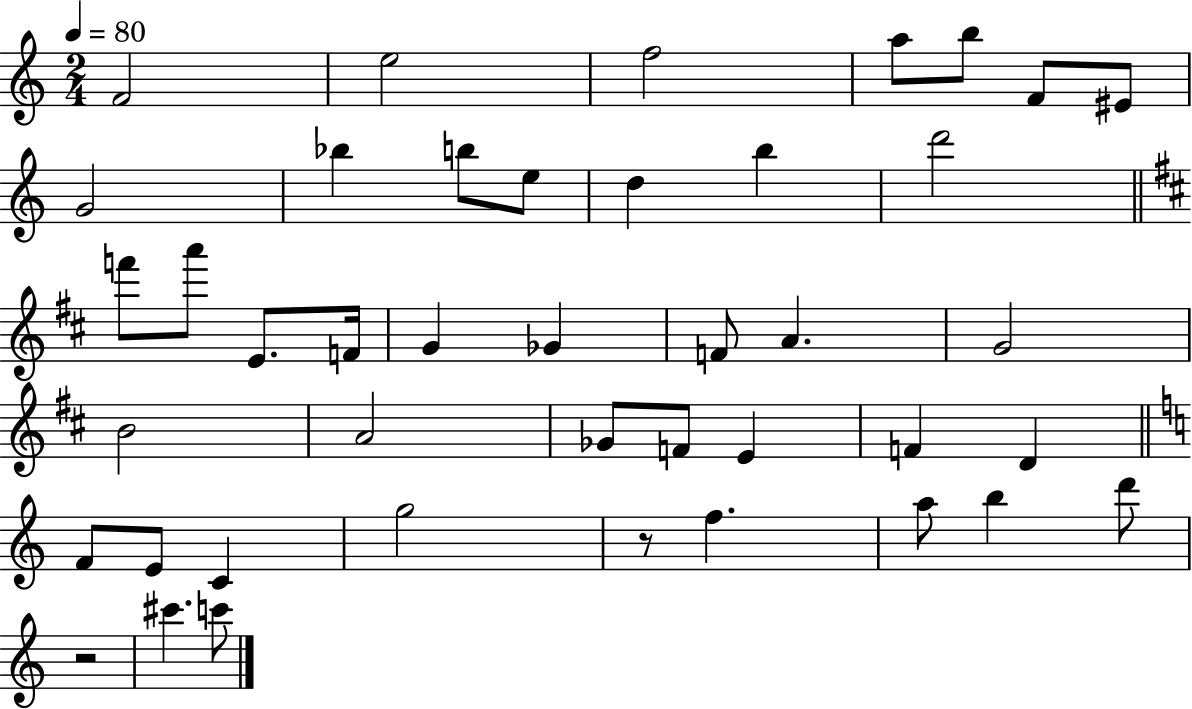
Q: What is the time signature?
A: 2/4